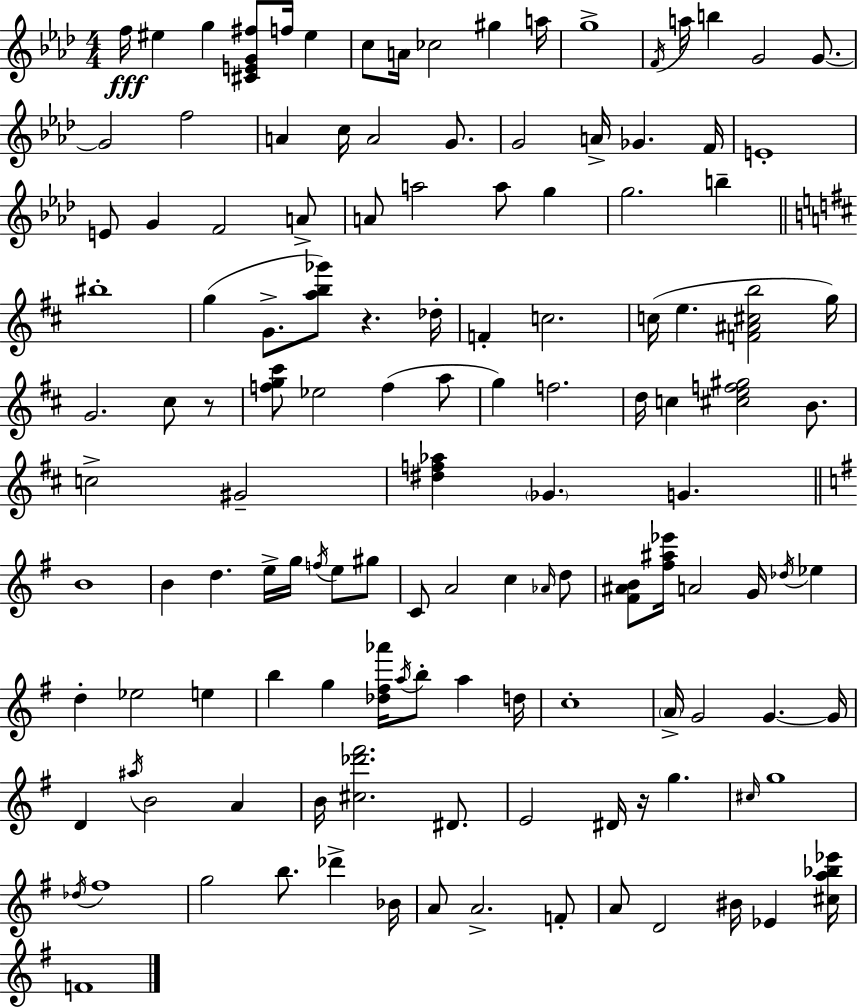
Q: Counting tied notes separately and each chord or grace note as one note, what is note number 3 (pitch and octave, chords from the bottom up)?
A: G5